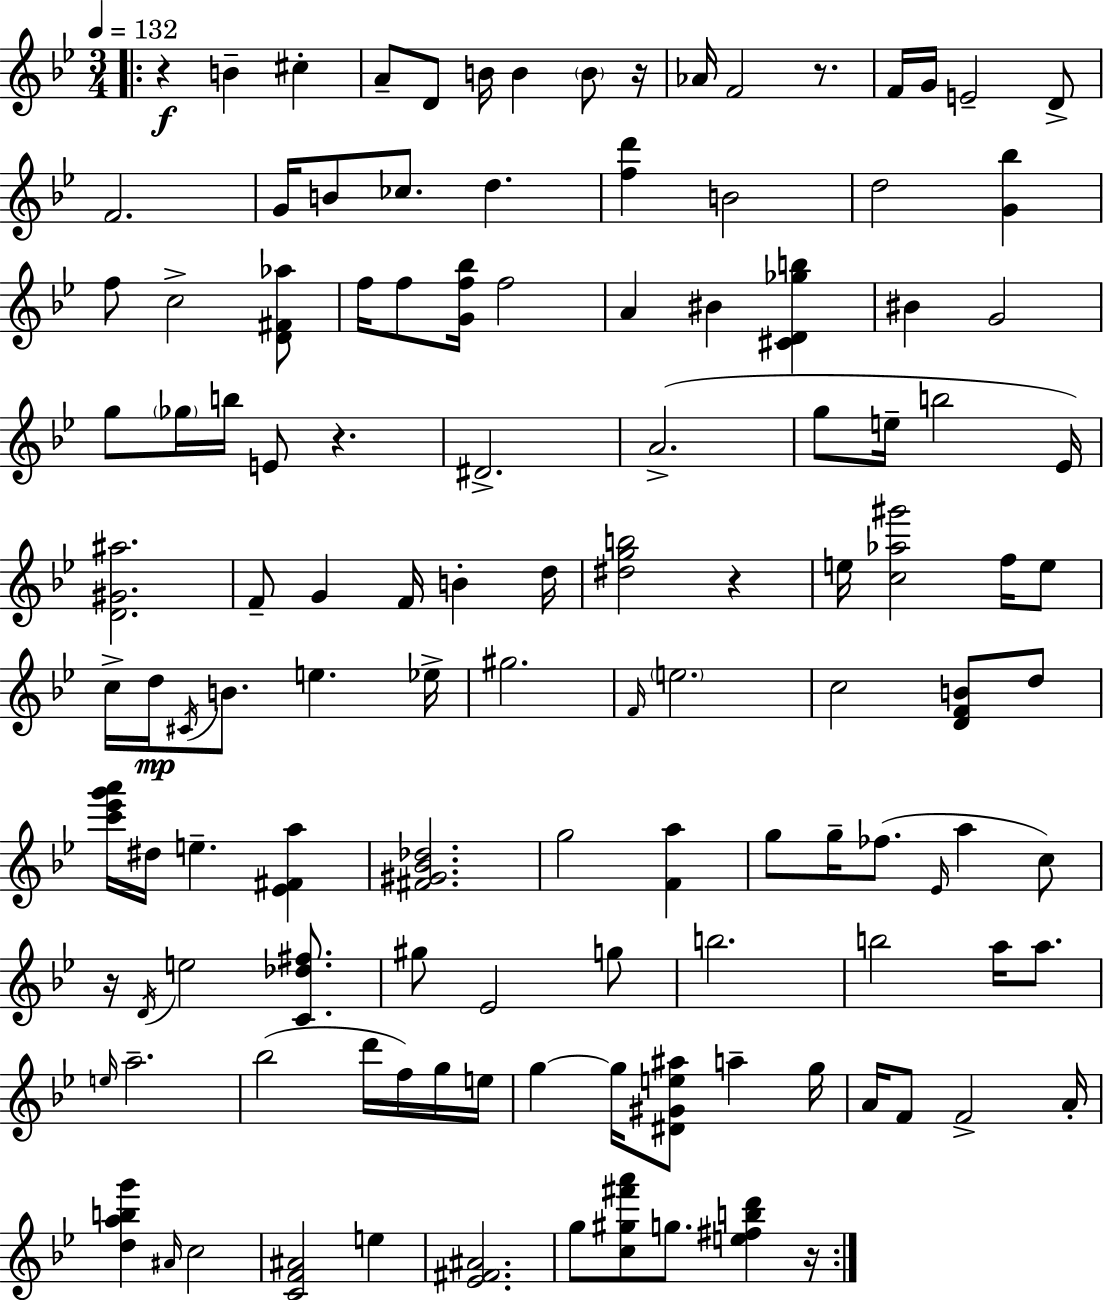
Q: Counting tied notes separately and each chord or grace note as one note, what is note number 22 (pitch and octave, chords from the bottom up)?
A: [G4,Bb5]